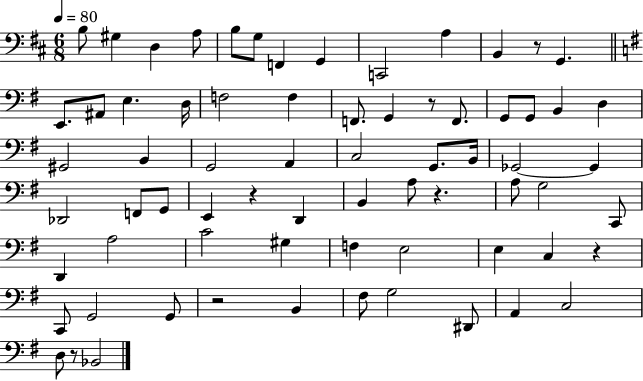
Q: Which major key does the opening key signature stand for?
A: D major